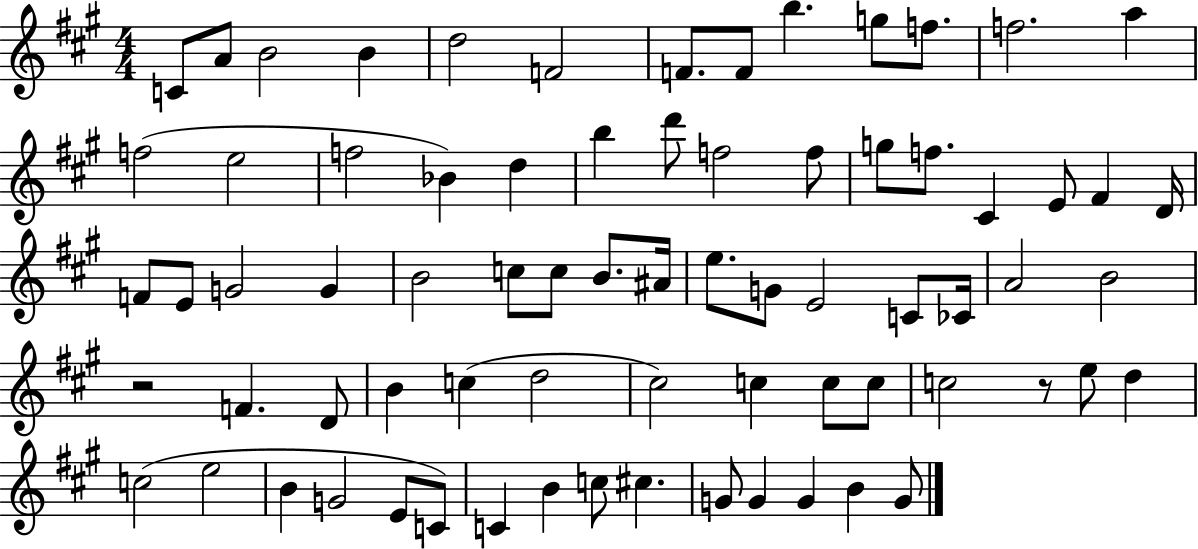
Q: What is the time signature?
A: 4/4